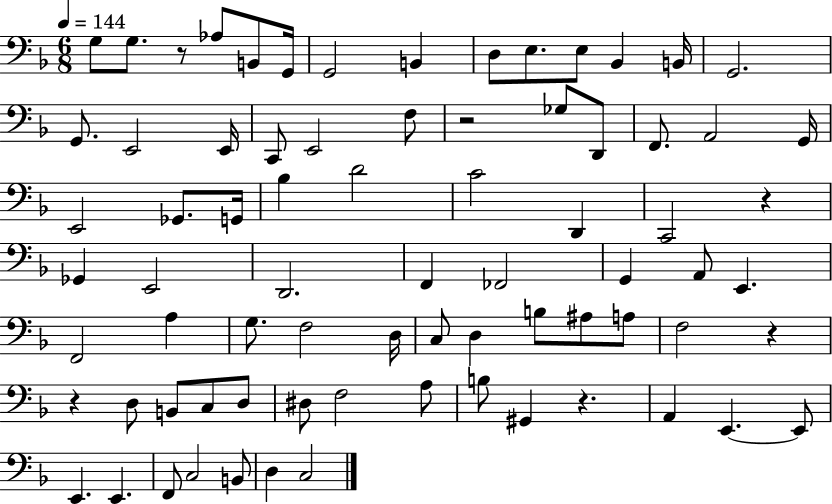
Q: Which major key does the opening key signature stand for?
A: F major